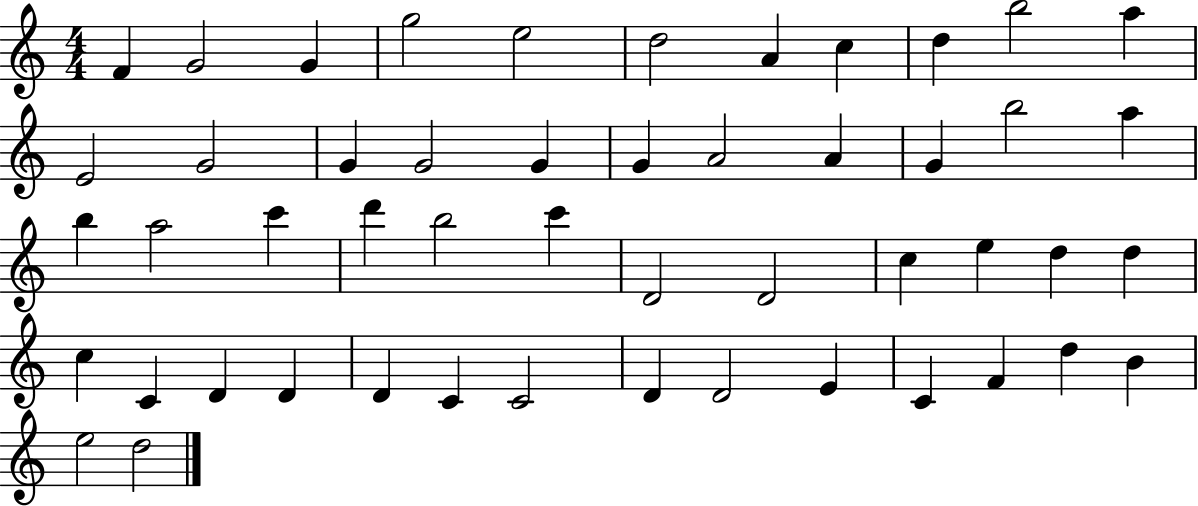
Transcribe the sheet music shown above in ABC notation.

X:1
T:
M:4/4
L:1/8
K:C
F2 G4 G2 | g4 e4 | d4 A2 c2 | d2 b4 a2 |
E4 G4 | G2 G4 G2 | G2 A4 A2 | G2 b4 a2 |
b2 a4 c'2 | d'2 b4 c'2 | D4 D4 | c2 e2 d2 d2 |
c2 C2 D2 D2 | D2 C2 C4 | D2 D4 E2 | C2 F2 d2 B2 |
e4 d4 |]